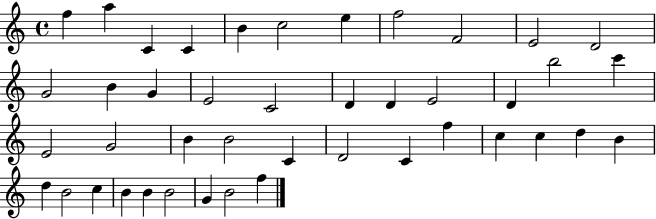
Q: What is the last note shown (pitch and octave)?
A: F5